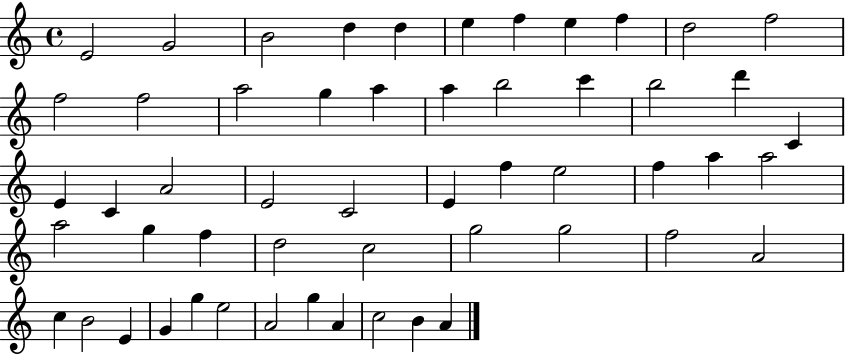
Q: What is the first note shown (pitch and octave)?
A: E4